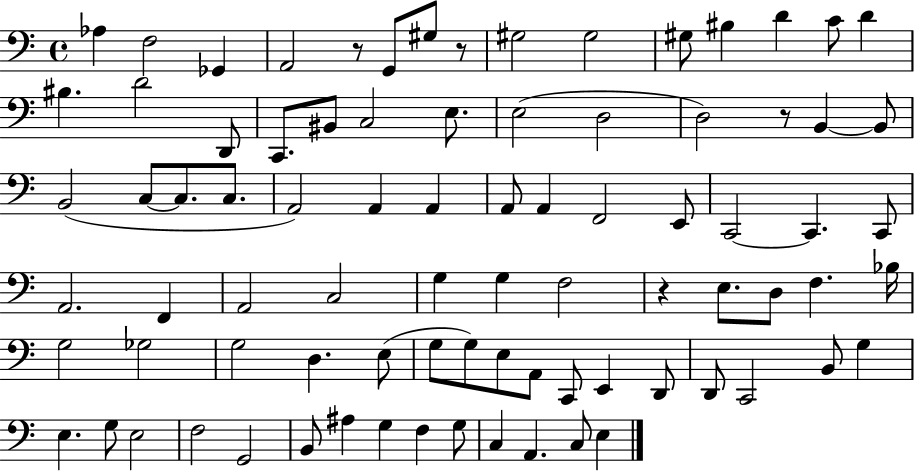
X:1
T:
M:C
L:1/8
K:C clef=bass
_A,2 F,4 _G,,2 | A,,4 z G,, ^G, z | ^G,4 ^G,4 | ^G, ^B,2 D2 C D2 |
^B,3 D4 D,, | C,,3/2 ^B,, C,4 E,3/2 | (E,4 D,4 | D,4) z B,,2- B,, |
(B,,4 C,- C,3/2 C,3/2 | A,,4) A,,2 A,,2 | A,, A,,2 F,,4 E,, | C,,4- C,,3 C,, |
A,,6 F,,2 | A,,4 C,4 | G,2 G,2 F,4 | z2 E,3/2 D, F,3 _B,/2 |
G,4 _G,4 | G,4 D,3 (E, | G, G,) E, A,, C,, E,,2 D,, | D,, C,,4 B,, G,2 |
E,3 G, E,4 | F,4 G,,4 | B,, ^A,2 G,2 F,2 G, | C,2 A,,3 C, E,2 |]